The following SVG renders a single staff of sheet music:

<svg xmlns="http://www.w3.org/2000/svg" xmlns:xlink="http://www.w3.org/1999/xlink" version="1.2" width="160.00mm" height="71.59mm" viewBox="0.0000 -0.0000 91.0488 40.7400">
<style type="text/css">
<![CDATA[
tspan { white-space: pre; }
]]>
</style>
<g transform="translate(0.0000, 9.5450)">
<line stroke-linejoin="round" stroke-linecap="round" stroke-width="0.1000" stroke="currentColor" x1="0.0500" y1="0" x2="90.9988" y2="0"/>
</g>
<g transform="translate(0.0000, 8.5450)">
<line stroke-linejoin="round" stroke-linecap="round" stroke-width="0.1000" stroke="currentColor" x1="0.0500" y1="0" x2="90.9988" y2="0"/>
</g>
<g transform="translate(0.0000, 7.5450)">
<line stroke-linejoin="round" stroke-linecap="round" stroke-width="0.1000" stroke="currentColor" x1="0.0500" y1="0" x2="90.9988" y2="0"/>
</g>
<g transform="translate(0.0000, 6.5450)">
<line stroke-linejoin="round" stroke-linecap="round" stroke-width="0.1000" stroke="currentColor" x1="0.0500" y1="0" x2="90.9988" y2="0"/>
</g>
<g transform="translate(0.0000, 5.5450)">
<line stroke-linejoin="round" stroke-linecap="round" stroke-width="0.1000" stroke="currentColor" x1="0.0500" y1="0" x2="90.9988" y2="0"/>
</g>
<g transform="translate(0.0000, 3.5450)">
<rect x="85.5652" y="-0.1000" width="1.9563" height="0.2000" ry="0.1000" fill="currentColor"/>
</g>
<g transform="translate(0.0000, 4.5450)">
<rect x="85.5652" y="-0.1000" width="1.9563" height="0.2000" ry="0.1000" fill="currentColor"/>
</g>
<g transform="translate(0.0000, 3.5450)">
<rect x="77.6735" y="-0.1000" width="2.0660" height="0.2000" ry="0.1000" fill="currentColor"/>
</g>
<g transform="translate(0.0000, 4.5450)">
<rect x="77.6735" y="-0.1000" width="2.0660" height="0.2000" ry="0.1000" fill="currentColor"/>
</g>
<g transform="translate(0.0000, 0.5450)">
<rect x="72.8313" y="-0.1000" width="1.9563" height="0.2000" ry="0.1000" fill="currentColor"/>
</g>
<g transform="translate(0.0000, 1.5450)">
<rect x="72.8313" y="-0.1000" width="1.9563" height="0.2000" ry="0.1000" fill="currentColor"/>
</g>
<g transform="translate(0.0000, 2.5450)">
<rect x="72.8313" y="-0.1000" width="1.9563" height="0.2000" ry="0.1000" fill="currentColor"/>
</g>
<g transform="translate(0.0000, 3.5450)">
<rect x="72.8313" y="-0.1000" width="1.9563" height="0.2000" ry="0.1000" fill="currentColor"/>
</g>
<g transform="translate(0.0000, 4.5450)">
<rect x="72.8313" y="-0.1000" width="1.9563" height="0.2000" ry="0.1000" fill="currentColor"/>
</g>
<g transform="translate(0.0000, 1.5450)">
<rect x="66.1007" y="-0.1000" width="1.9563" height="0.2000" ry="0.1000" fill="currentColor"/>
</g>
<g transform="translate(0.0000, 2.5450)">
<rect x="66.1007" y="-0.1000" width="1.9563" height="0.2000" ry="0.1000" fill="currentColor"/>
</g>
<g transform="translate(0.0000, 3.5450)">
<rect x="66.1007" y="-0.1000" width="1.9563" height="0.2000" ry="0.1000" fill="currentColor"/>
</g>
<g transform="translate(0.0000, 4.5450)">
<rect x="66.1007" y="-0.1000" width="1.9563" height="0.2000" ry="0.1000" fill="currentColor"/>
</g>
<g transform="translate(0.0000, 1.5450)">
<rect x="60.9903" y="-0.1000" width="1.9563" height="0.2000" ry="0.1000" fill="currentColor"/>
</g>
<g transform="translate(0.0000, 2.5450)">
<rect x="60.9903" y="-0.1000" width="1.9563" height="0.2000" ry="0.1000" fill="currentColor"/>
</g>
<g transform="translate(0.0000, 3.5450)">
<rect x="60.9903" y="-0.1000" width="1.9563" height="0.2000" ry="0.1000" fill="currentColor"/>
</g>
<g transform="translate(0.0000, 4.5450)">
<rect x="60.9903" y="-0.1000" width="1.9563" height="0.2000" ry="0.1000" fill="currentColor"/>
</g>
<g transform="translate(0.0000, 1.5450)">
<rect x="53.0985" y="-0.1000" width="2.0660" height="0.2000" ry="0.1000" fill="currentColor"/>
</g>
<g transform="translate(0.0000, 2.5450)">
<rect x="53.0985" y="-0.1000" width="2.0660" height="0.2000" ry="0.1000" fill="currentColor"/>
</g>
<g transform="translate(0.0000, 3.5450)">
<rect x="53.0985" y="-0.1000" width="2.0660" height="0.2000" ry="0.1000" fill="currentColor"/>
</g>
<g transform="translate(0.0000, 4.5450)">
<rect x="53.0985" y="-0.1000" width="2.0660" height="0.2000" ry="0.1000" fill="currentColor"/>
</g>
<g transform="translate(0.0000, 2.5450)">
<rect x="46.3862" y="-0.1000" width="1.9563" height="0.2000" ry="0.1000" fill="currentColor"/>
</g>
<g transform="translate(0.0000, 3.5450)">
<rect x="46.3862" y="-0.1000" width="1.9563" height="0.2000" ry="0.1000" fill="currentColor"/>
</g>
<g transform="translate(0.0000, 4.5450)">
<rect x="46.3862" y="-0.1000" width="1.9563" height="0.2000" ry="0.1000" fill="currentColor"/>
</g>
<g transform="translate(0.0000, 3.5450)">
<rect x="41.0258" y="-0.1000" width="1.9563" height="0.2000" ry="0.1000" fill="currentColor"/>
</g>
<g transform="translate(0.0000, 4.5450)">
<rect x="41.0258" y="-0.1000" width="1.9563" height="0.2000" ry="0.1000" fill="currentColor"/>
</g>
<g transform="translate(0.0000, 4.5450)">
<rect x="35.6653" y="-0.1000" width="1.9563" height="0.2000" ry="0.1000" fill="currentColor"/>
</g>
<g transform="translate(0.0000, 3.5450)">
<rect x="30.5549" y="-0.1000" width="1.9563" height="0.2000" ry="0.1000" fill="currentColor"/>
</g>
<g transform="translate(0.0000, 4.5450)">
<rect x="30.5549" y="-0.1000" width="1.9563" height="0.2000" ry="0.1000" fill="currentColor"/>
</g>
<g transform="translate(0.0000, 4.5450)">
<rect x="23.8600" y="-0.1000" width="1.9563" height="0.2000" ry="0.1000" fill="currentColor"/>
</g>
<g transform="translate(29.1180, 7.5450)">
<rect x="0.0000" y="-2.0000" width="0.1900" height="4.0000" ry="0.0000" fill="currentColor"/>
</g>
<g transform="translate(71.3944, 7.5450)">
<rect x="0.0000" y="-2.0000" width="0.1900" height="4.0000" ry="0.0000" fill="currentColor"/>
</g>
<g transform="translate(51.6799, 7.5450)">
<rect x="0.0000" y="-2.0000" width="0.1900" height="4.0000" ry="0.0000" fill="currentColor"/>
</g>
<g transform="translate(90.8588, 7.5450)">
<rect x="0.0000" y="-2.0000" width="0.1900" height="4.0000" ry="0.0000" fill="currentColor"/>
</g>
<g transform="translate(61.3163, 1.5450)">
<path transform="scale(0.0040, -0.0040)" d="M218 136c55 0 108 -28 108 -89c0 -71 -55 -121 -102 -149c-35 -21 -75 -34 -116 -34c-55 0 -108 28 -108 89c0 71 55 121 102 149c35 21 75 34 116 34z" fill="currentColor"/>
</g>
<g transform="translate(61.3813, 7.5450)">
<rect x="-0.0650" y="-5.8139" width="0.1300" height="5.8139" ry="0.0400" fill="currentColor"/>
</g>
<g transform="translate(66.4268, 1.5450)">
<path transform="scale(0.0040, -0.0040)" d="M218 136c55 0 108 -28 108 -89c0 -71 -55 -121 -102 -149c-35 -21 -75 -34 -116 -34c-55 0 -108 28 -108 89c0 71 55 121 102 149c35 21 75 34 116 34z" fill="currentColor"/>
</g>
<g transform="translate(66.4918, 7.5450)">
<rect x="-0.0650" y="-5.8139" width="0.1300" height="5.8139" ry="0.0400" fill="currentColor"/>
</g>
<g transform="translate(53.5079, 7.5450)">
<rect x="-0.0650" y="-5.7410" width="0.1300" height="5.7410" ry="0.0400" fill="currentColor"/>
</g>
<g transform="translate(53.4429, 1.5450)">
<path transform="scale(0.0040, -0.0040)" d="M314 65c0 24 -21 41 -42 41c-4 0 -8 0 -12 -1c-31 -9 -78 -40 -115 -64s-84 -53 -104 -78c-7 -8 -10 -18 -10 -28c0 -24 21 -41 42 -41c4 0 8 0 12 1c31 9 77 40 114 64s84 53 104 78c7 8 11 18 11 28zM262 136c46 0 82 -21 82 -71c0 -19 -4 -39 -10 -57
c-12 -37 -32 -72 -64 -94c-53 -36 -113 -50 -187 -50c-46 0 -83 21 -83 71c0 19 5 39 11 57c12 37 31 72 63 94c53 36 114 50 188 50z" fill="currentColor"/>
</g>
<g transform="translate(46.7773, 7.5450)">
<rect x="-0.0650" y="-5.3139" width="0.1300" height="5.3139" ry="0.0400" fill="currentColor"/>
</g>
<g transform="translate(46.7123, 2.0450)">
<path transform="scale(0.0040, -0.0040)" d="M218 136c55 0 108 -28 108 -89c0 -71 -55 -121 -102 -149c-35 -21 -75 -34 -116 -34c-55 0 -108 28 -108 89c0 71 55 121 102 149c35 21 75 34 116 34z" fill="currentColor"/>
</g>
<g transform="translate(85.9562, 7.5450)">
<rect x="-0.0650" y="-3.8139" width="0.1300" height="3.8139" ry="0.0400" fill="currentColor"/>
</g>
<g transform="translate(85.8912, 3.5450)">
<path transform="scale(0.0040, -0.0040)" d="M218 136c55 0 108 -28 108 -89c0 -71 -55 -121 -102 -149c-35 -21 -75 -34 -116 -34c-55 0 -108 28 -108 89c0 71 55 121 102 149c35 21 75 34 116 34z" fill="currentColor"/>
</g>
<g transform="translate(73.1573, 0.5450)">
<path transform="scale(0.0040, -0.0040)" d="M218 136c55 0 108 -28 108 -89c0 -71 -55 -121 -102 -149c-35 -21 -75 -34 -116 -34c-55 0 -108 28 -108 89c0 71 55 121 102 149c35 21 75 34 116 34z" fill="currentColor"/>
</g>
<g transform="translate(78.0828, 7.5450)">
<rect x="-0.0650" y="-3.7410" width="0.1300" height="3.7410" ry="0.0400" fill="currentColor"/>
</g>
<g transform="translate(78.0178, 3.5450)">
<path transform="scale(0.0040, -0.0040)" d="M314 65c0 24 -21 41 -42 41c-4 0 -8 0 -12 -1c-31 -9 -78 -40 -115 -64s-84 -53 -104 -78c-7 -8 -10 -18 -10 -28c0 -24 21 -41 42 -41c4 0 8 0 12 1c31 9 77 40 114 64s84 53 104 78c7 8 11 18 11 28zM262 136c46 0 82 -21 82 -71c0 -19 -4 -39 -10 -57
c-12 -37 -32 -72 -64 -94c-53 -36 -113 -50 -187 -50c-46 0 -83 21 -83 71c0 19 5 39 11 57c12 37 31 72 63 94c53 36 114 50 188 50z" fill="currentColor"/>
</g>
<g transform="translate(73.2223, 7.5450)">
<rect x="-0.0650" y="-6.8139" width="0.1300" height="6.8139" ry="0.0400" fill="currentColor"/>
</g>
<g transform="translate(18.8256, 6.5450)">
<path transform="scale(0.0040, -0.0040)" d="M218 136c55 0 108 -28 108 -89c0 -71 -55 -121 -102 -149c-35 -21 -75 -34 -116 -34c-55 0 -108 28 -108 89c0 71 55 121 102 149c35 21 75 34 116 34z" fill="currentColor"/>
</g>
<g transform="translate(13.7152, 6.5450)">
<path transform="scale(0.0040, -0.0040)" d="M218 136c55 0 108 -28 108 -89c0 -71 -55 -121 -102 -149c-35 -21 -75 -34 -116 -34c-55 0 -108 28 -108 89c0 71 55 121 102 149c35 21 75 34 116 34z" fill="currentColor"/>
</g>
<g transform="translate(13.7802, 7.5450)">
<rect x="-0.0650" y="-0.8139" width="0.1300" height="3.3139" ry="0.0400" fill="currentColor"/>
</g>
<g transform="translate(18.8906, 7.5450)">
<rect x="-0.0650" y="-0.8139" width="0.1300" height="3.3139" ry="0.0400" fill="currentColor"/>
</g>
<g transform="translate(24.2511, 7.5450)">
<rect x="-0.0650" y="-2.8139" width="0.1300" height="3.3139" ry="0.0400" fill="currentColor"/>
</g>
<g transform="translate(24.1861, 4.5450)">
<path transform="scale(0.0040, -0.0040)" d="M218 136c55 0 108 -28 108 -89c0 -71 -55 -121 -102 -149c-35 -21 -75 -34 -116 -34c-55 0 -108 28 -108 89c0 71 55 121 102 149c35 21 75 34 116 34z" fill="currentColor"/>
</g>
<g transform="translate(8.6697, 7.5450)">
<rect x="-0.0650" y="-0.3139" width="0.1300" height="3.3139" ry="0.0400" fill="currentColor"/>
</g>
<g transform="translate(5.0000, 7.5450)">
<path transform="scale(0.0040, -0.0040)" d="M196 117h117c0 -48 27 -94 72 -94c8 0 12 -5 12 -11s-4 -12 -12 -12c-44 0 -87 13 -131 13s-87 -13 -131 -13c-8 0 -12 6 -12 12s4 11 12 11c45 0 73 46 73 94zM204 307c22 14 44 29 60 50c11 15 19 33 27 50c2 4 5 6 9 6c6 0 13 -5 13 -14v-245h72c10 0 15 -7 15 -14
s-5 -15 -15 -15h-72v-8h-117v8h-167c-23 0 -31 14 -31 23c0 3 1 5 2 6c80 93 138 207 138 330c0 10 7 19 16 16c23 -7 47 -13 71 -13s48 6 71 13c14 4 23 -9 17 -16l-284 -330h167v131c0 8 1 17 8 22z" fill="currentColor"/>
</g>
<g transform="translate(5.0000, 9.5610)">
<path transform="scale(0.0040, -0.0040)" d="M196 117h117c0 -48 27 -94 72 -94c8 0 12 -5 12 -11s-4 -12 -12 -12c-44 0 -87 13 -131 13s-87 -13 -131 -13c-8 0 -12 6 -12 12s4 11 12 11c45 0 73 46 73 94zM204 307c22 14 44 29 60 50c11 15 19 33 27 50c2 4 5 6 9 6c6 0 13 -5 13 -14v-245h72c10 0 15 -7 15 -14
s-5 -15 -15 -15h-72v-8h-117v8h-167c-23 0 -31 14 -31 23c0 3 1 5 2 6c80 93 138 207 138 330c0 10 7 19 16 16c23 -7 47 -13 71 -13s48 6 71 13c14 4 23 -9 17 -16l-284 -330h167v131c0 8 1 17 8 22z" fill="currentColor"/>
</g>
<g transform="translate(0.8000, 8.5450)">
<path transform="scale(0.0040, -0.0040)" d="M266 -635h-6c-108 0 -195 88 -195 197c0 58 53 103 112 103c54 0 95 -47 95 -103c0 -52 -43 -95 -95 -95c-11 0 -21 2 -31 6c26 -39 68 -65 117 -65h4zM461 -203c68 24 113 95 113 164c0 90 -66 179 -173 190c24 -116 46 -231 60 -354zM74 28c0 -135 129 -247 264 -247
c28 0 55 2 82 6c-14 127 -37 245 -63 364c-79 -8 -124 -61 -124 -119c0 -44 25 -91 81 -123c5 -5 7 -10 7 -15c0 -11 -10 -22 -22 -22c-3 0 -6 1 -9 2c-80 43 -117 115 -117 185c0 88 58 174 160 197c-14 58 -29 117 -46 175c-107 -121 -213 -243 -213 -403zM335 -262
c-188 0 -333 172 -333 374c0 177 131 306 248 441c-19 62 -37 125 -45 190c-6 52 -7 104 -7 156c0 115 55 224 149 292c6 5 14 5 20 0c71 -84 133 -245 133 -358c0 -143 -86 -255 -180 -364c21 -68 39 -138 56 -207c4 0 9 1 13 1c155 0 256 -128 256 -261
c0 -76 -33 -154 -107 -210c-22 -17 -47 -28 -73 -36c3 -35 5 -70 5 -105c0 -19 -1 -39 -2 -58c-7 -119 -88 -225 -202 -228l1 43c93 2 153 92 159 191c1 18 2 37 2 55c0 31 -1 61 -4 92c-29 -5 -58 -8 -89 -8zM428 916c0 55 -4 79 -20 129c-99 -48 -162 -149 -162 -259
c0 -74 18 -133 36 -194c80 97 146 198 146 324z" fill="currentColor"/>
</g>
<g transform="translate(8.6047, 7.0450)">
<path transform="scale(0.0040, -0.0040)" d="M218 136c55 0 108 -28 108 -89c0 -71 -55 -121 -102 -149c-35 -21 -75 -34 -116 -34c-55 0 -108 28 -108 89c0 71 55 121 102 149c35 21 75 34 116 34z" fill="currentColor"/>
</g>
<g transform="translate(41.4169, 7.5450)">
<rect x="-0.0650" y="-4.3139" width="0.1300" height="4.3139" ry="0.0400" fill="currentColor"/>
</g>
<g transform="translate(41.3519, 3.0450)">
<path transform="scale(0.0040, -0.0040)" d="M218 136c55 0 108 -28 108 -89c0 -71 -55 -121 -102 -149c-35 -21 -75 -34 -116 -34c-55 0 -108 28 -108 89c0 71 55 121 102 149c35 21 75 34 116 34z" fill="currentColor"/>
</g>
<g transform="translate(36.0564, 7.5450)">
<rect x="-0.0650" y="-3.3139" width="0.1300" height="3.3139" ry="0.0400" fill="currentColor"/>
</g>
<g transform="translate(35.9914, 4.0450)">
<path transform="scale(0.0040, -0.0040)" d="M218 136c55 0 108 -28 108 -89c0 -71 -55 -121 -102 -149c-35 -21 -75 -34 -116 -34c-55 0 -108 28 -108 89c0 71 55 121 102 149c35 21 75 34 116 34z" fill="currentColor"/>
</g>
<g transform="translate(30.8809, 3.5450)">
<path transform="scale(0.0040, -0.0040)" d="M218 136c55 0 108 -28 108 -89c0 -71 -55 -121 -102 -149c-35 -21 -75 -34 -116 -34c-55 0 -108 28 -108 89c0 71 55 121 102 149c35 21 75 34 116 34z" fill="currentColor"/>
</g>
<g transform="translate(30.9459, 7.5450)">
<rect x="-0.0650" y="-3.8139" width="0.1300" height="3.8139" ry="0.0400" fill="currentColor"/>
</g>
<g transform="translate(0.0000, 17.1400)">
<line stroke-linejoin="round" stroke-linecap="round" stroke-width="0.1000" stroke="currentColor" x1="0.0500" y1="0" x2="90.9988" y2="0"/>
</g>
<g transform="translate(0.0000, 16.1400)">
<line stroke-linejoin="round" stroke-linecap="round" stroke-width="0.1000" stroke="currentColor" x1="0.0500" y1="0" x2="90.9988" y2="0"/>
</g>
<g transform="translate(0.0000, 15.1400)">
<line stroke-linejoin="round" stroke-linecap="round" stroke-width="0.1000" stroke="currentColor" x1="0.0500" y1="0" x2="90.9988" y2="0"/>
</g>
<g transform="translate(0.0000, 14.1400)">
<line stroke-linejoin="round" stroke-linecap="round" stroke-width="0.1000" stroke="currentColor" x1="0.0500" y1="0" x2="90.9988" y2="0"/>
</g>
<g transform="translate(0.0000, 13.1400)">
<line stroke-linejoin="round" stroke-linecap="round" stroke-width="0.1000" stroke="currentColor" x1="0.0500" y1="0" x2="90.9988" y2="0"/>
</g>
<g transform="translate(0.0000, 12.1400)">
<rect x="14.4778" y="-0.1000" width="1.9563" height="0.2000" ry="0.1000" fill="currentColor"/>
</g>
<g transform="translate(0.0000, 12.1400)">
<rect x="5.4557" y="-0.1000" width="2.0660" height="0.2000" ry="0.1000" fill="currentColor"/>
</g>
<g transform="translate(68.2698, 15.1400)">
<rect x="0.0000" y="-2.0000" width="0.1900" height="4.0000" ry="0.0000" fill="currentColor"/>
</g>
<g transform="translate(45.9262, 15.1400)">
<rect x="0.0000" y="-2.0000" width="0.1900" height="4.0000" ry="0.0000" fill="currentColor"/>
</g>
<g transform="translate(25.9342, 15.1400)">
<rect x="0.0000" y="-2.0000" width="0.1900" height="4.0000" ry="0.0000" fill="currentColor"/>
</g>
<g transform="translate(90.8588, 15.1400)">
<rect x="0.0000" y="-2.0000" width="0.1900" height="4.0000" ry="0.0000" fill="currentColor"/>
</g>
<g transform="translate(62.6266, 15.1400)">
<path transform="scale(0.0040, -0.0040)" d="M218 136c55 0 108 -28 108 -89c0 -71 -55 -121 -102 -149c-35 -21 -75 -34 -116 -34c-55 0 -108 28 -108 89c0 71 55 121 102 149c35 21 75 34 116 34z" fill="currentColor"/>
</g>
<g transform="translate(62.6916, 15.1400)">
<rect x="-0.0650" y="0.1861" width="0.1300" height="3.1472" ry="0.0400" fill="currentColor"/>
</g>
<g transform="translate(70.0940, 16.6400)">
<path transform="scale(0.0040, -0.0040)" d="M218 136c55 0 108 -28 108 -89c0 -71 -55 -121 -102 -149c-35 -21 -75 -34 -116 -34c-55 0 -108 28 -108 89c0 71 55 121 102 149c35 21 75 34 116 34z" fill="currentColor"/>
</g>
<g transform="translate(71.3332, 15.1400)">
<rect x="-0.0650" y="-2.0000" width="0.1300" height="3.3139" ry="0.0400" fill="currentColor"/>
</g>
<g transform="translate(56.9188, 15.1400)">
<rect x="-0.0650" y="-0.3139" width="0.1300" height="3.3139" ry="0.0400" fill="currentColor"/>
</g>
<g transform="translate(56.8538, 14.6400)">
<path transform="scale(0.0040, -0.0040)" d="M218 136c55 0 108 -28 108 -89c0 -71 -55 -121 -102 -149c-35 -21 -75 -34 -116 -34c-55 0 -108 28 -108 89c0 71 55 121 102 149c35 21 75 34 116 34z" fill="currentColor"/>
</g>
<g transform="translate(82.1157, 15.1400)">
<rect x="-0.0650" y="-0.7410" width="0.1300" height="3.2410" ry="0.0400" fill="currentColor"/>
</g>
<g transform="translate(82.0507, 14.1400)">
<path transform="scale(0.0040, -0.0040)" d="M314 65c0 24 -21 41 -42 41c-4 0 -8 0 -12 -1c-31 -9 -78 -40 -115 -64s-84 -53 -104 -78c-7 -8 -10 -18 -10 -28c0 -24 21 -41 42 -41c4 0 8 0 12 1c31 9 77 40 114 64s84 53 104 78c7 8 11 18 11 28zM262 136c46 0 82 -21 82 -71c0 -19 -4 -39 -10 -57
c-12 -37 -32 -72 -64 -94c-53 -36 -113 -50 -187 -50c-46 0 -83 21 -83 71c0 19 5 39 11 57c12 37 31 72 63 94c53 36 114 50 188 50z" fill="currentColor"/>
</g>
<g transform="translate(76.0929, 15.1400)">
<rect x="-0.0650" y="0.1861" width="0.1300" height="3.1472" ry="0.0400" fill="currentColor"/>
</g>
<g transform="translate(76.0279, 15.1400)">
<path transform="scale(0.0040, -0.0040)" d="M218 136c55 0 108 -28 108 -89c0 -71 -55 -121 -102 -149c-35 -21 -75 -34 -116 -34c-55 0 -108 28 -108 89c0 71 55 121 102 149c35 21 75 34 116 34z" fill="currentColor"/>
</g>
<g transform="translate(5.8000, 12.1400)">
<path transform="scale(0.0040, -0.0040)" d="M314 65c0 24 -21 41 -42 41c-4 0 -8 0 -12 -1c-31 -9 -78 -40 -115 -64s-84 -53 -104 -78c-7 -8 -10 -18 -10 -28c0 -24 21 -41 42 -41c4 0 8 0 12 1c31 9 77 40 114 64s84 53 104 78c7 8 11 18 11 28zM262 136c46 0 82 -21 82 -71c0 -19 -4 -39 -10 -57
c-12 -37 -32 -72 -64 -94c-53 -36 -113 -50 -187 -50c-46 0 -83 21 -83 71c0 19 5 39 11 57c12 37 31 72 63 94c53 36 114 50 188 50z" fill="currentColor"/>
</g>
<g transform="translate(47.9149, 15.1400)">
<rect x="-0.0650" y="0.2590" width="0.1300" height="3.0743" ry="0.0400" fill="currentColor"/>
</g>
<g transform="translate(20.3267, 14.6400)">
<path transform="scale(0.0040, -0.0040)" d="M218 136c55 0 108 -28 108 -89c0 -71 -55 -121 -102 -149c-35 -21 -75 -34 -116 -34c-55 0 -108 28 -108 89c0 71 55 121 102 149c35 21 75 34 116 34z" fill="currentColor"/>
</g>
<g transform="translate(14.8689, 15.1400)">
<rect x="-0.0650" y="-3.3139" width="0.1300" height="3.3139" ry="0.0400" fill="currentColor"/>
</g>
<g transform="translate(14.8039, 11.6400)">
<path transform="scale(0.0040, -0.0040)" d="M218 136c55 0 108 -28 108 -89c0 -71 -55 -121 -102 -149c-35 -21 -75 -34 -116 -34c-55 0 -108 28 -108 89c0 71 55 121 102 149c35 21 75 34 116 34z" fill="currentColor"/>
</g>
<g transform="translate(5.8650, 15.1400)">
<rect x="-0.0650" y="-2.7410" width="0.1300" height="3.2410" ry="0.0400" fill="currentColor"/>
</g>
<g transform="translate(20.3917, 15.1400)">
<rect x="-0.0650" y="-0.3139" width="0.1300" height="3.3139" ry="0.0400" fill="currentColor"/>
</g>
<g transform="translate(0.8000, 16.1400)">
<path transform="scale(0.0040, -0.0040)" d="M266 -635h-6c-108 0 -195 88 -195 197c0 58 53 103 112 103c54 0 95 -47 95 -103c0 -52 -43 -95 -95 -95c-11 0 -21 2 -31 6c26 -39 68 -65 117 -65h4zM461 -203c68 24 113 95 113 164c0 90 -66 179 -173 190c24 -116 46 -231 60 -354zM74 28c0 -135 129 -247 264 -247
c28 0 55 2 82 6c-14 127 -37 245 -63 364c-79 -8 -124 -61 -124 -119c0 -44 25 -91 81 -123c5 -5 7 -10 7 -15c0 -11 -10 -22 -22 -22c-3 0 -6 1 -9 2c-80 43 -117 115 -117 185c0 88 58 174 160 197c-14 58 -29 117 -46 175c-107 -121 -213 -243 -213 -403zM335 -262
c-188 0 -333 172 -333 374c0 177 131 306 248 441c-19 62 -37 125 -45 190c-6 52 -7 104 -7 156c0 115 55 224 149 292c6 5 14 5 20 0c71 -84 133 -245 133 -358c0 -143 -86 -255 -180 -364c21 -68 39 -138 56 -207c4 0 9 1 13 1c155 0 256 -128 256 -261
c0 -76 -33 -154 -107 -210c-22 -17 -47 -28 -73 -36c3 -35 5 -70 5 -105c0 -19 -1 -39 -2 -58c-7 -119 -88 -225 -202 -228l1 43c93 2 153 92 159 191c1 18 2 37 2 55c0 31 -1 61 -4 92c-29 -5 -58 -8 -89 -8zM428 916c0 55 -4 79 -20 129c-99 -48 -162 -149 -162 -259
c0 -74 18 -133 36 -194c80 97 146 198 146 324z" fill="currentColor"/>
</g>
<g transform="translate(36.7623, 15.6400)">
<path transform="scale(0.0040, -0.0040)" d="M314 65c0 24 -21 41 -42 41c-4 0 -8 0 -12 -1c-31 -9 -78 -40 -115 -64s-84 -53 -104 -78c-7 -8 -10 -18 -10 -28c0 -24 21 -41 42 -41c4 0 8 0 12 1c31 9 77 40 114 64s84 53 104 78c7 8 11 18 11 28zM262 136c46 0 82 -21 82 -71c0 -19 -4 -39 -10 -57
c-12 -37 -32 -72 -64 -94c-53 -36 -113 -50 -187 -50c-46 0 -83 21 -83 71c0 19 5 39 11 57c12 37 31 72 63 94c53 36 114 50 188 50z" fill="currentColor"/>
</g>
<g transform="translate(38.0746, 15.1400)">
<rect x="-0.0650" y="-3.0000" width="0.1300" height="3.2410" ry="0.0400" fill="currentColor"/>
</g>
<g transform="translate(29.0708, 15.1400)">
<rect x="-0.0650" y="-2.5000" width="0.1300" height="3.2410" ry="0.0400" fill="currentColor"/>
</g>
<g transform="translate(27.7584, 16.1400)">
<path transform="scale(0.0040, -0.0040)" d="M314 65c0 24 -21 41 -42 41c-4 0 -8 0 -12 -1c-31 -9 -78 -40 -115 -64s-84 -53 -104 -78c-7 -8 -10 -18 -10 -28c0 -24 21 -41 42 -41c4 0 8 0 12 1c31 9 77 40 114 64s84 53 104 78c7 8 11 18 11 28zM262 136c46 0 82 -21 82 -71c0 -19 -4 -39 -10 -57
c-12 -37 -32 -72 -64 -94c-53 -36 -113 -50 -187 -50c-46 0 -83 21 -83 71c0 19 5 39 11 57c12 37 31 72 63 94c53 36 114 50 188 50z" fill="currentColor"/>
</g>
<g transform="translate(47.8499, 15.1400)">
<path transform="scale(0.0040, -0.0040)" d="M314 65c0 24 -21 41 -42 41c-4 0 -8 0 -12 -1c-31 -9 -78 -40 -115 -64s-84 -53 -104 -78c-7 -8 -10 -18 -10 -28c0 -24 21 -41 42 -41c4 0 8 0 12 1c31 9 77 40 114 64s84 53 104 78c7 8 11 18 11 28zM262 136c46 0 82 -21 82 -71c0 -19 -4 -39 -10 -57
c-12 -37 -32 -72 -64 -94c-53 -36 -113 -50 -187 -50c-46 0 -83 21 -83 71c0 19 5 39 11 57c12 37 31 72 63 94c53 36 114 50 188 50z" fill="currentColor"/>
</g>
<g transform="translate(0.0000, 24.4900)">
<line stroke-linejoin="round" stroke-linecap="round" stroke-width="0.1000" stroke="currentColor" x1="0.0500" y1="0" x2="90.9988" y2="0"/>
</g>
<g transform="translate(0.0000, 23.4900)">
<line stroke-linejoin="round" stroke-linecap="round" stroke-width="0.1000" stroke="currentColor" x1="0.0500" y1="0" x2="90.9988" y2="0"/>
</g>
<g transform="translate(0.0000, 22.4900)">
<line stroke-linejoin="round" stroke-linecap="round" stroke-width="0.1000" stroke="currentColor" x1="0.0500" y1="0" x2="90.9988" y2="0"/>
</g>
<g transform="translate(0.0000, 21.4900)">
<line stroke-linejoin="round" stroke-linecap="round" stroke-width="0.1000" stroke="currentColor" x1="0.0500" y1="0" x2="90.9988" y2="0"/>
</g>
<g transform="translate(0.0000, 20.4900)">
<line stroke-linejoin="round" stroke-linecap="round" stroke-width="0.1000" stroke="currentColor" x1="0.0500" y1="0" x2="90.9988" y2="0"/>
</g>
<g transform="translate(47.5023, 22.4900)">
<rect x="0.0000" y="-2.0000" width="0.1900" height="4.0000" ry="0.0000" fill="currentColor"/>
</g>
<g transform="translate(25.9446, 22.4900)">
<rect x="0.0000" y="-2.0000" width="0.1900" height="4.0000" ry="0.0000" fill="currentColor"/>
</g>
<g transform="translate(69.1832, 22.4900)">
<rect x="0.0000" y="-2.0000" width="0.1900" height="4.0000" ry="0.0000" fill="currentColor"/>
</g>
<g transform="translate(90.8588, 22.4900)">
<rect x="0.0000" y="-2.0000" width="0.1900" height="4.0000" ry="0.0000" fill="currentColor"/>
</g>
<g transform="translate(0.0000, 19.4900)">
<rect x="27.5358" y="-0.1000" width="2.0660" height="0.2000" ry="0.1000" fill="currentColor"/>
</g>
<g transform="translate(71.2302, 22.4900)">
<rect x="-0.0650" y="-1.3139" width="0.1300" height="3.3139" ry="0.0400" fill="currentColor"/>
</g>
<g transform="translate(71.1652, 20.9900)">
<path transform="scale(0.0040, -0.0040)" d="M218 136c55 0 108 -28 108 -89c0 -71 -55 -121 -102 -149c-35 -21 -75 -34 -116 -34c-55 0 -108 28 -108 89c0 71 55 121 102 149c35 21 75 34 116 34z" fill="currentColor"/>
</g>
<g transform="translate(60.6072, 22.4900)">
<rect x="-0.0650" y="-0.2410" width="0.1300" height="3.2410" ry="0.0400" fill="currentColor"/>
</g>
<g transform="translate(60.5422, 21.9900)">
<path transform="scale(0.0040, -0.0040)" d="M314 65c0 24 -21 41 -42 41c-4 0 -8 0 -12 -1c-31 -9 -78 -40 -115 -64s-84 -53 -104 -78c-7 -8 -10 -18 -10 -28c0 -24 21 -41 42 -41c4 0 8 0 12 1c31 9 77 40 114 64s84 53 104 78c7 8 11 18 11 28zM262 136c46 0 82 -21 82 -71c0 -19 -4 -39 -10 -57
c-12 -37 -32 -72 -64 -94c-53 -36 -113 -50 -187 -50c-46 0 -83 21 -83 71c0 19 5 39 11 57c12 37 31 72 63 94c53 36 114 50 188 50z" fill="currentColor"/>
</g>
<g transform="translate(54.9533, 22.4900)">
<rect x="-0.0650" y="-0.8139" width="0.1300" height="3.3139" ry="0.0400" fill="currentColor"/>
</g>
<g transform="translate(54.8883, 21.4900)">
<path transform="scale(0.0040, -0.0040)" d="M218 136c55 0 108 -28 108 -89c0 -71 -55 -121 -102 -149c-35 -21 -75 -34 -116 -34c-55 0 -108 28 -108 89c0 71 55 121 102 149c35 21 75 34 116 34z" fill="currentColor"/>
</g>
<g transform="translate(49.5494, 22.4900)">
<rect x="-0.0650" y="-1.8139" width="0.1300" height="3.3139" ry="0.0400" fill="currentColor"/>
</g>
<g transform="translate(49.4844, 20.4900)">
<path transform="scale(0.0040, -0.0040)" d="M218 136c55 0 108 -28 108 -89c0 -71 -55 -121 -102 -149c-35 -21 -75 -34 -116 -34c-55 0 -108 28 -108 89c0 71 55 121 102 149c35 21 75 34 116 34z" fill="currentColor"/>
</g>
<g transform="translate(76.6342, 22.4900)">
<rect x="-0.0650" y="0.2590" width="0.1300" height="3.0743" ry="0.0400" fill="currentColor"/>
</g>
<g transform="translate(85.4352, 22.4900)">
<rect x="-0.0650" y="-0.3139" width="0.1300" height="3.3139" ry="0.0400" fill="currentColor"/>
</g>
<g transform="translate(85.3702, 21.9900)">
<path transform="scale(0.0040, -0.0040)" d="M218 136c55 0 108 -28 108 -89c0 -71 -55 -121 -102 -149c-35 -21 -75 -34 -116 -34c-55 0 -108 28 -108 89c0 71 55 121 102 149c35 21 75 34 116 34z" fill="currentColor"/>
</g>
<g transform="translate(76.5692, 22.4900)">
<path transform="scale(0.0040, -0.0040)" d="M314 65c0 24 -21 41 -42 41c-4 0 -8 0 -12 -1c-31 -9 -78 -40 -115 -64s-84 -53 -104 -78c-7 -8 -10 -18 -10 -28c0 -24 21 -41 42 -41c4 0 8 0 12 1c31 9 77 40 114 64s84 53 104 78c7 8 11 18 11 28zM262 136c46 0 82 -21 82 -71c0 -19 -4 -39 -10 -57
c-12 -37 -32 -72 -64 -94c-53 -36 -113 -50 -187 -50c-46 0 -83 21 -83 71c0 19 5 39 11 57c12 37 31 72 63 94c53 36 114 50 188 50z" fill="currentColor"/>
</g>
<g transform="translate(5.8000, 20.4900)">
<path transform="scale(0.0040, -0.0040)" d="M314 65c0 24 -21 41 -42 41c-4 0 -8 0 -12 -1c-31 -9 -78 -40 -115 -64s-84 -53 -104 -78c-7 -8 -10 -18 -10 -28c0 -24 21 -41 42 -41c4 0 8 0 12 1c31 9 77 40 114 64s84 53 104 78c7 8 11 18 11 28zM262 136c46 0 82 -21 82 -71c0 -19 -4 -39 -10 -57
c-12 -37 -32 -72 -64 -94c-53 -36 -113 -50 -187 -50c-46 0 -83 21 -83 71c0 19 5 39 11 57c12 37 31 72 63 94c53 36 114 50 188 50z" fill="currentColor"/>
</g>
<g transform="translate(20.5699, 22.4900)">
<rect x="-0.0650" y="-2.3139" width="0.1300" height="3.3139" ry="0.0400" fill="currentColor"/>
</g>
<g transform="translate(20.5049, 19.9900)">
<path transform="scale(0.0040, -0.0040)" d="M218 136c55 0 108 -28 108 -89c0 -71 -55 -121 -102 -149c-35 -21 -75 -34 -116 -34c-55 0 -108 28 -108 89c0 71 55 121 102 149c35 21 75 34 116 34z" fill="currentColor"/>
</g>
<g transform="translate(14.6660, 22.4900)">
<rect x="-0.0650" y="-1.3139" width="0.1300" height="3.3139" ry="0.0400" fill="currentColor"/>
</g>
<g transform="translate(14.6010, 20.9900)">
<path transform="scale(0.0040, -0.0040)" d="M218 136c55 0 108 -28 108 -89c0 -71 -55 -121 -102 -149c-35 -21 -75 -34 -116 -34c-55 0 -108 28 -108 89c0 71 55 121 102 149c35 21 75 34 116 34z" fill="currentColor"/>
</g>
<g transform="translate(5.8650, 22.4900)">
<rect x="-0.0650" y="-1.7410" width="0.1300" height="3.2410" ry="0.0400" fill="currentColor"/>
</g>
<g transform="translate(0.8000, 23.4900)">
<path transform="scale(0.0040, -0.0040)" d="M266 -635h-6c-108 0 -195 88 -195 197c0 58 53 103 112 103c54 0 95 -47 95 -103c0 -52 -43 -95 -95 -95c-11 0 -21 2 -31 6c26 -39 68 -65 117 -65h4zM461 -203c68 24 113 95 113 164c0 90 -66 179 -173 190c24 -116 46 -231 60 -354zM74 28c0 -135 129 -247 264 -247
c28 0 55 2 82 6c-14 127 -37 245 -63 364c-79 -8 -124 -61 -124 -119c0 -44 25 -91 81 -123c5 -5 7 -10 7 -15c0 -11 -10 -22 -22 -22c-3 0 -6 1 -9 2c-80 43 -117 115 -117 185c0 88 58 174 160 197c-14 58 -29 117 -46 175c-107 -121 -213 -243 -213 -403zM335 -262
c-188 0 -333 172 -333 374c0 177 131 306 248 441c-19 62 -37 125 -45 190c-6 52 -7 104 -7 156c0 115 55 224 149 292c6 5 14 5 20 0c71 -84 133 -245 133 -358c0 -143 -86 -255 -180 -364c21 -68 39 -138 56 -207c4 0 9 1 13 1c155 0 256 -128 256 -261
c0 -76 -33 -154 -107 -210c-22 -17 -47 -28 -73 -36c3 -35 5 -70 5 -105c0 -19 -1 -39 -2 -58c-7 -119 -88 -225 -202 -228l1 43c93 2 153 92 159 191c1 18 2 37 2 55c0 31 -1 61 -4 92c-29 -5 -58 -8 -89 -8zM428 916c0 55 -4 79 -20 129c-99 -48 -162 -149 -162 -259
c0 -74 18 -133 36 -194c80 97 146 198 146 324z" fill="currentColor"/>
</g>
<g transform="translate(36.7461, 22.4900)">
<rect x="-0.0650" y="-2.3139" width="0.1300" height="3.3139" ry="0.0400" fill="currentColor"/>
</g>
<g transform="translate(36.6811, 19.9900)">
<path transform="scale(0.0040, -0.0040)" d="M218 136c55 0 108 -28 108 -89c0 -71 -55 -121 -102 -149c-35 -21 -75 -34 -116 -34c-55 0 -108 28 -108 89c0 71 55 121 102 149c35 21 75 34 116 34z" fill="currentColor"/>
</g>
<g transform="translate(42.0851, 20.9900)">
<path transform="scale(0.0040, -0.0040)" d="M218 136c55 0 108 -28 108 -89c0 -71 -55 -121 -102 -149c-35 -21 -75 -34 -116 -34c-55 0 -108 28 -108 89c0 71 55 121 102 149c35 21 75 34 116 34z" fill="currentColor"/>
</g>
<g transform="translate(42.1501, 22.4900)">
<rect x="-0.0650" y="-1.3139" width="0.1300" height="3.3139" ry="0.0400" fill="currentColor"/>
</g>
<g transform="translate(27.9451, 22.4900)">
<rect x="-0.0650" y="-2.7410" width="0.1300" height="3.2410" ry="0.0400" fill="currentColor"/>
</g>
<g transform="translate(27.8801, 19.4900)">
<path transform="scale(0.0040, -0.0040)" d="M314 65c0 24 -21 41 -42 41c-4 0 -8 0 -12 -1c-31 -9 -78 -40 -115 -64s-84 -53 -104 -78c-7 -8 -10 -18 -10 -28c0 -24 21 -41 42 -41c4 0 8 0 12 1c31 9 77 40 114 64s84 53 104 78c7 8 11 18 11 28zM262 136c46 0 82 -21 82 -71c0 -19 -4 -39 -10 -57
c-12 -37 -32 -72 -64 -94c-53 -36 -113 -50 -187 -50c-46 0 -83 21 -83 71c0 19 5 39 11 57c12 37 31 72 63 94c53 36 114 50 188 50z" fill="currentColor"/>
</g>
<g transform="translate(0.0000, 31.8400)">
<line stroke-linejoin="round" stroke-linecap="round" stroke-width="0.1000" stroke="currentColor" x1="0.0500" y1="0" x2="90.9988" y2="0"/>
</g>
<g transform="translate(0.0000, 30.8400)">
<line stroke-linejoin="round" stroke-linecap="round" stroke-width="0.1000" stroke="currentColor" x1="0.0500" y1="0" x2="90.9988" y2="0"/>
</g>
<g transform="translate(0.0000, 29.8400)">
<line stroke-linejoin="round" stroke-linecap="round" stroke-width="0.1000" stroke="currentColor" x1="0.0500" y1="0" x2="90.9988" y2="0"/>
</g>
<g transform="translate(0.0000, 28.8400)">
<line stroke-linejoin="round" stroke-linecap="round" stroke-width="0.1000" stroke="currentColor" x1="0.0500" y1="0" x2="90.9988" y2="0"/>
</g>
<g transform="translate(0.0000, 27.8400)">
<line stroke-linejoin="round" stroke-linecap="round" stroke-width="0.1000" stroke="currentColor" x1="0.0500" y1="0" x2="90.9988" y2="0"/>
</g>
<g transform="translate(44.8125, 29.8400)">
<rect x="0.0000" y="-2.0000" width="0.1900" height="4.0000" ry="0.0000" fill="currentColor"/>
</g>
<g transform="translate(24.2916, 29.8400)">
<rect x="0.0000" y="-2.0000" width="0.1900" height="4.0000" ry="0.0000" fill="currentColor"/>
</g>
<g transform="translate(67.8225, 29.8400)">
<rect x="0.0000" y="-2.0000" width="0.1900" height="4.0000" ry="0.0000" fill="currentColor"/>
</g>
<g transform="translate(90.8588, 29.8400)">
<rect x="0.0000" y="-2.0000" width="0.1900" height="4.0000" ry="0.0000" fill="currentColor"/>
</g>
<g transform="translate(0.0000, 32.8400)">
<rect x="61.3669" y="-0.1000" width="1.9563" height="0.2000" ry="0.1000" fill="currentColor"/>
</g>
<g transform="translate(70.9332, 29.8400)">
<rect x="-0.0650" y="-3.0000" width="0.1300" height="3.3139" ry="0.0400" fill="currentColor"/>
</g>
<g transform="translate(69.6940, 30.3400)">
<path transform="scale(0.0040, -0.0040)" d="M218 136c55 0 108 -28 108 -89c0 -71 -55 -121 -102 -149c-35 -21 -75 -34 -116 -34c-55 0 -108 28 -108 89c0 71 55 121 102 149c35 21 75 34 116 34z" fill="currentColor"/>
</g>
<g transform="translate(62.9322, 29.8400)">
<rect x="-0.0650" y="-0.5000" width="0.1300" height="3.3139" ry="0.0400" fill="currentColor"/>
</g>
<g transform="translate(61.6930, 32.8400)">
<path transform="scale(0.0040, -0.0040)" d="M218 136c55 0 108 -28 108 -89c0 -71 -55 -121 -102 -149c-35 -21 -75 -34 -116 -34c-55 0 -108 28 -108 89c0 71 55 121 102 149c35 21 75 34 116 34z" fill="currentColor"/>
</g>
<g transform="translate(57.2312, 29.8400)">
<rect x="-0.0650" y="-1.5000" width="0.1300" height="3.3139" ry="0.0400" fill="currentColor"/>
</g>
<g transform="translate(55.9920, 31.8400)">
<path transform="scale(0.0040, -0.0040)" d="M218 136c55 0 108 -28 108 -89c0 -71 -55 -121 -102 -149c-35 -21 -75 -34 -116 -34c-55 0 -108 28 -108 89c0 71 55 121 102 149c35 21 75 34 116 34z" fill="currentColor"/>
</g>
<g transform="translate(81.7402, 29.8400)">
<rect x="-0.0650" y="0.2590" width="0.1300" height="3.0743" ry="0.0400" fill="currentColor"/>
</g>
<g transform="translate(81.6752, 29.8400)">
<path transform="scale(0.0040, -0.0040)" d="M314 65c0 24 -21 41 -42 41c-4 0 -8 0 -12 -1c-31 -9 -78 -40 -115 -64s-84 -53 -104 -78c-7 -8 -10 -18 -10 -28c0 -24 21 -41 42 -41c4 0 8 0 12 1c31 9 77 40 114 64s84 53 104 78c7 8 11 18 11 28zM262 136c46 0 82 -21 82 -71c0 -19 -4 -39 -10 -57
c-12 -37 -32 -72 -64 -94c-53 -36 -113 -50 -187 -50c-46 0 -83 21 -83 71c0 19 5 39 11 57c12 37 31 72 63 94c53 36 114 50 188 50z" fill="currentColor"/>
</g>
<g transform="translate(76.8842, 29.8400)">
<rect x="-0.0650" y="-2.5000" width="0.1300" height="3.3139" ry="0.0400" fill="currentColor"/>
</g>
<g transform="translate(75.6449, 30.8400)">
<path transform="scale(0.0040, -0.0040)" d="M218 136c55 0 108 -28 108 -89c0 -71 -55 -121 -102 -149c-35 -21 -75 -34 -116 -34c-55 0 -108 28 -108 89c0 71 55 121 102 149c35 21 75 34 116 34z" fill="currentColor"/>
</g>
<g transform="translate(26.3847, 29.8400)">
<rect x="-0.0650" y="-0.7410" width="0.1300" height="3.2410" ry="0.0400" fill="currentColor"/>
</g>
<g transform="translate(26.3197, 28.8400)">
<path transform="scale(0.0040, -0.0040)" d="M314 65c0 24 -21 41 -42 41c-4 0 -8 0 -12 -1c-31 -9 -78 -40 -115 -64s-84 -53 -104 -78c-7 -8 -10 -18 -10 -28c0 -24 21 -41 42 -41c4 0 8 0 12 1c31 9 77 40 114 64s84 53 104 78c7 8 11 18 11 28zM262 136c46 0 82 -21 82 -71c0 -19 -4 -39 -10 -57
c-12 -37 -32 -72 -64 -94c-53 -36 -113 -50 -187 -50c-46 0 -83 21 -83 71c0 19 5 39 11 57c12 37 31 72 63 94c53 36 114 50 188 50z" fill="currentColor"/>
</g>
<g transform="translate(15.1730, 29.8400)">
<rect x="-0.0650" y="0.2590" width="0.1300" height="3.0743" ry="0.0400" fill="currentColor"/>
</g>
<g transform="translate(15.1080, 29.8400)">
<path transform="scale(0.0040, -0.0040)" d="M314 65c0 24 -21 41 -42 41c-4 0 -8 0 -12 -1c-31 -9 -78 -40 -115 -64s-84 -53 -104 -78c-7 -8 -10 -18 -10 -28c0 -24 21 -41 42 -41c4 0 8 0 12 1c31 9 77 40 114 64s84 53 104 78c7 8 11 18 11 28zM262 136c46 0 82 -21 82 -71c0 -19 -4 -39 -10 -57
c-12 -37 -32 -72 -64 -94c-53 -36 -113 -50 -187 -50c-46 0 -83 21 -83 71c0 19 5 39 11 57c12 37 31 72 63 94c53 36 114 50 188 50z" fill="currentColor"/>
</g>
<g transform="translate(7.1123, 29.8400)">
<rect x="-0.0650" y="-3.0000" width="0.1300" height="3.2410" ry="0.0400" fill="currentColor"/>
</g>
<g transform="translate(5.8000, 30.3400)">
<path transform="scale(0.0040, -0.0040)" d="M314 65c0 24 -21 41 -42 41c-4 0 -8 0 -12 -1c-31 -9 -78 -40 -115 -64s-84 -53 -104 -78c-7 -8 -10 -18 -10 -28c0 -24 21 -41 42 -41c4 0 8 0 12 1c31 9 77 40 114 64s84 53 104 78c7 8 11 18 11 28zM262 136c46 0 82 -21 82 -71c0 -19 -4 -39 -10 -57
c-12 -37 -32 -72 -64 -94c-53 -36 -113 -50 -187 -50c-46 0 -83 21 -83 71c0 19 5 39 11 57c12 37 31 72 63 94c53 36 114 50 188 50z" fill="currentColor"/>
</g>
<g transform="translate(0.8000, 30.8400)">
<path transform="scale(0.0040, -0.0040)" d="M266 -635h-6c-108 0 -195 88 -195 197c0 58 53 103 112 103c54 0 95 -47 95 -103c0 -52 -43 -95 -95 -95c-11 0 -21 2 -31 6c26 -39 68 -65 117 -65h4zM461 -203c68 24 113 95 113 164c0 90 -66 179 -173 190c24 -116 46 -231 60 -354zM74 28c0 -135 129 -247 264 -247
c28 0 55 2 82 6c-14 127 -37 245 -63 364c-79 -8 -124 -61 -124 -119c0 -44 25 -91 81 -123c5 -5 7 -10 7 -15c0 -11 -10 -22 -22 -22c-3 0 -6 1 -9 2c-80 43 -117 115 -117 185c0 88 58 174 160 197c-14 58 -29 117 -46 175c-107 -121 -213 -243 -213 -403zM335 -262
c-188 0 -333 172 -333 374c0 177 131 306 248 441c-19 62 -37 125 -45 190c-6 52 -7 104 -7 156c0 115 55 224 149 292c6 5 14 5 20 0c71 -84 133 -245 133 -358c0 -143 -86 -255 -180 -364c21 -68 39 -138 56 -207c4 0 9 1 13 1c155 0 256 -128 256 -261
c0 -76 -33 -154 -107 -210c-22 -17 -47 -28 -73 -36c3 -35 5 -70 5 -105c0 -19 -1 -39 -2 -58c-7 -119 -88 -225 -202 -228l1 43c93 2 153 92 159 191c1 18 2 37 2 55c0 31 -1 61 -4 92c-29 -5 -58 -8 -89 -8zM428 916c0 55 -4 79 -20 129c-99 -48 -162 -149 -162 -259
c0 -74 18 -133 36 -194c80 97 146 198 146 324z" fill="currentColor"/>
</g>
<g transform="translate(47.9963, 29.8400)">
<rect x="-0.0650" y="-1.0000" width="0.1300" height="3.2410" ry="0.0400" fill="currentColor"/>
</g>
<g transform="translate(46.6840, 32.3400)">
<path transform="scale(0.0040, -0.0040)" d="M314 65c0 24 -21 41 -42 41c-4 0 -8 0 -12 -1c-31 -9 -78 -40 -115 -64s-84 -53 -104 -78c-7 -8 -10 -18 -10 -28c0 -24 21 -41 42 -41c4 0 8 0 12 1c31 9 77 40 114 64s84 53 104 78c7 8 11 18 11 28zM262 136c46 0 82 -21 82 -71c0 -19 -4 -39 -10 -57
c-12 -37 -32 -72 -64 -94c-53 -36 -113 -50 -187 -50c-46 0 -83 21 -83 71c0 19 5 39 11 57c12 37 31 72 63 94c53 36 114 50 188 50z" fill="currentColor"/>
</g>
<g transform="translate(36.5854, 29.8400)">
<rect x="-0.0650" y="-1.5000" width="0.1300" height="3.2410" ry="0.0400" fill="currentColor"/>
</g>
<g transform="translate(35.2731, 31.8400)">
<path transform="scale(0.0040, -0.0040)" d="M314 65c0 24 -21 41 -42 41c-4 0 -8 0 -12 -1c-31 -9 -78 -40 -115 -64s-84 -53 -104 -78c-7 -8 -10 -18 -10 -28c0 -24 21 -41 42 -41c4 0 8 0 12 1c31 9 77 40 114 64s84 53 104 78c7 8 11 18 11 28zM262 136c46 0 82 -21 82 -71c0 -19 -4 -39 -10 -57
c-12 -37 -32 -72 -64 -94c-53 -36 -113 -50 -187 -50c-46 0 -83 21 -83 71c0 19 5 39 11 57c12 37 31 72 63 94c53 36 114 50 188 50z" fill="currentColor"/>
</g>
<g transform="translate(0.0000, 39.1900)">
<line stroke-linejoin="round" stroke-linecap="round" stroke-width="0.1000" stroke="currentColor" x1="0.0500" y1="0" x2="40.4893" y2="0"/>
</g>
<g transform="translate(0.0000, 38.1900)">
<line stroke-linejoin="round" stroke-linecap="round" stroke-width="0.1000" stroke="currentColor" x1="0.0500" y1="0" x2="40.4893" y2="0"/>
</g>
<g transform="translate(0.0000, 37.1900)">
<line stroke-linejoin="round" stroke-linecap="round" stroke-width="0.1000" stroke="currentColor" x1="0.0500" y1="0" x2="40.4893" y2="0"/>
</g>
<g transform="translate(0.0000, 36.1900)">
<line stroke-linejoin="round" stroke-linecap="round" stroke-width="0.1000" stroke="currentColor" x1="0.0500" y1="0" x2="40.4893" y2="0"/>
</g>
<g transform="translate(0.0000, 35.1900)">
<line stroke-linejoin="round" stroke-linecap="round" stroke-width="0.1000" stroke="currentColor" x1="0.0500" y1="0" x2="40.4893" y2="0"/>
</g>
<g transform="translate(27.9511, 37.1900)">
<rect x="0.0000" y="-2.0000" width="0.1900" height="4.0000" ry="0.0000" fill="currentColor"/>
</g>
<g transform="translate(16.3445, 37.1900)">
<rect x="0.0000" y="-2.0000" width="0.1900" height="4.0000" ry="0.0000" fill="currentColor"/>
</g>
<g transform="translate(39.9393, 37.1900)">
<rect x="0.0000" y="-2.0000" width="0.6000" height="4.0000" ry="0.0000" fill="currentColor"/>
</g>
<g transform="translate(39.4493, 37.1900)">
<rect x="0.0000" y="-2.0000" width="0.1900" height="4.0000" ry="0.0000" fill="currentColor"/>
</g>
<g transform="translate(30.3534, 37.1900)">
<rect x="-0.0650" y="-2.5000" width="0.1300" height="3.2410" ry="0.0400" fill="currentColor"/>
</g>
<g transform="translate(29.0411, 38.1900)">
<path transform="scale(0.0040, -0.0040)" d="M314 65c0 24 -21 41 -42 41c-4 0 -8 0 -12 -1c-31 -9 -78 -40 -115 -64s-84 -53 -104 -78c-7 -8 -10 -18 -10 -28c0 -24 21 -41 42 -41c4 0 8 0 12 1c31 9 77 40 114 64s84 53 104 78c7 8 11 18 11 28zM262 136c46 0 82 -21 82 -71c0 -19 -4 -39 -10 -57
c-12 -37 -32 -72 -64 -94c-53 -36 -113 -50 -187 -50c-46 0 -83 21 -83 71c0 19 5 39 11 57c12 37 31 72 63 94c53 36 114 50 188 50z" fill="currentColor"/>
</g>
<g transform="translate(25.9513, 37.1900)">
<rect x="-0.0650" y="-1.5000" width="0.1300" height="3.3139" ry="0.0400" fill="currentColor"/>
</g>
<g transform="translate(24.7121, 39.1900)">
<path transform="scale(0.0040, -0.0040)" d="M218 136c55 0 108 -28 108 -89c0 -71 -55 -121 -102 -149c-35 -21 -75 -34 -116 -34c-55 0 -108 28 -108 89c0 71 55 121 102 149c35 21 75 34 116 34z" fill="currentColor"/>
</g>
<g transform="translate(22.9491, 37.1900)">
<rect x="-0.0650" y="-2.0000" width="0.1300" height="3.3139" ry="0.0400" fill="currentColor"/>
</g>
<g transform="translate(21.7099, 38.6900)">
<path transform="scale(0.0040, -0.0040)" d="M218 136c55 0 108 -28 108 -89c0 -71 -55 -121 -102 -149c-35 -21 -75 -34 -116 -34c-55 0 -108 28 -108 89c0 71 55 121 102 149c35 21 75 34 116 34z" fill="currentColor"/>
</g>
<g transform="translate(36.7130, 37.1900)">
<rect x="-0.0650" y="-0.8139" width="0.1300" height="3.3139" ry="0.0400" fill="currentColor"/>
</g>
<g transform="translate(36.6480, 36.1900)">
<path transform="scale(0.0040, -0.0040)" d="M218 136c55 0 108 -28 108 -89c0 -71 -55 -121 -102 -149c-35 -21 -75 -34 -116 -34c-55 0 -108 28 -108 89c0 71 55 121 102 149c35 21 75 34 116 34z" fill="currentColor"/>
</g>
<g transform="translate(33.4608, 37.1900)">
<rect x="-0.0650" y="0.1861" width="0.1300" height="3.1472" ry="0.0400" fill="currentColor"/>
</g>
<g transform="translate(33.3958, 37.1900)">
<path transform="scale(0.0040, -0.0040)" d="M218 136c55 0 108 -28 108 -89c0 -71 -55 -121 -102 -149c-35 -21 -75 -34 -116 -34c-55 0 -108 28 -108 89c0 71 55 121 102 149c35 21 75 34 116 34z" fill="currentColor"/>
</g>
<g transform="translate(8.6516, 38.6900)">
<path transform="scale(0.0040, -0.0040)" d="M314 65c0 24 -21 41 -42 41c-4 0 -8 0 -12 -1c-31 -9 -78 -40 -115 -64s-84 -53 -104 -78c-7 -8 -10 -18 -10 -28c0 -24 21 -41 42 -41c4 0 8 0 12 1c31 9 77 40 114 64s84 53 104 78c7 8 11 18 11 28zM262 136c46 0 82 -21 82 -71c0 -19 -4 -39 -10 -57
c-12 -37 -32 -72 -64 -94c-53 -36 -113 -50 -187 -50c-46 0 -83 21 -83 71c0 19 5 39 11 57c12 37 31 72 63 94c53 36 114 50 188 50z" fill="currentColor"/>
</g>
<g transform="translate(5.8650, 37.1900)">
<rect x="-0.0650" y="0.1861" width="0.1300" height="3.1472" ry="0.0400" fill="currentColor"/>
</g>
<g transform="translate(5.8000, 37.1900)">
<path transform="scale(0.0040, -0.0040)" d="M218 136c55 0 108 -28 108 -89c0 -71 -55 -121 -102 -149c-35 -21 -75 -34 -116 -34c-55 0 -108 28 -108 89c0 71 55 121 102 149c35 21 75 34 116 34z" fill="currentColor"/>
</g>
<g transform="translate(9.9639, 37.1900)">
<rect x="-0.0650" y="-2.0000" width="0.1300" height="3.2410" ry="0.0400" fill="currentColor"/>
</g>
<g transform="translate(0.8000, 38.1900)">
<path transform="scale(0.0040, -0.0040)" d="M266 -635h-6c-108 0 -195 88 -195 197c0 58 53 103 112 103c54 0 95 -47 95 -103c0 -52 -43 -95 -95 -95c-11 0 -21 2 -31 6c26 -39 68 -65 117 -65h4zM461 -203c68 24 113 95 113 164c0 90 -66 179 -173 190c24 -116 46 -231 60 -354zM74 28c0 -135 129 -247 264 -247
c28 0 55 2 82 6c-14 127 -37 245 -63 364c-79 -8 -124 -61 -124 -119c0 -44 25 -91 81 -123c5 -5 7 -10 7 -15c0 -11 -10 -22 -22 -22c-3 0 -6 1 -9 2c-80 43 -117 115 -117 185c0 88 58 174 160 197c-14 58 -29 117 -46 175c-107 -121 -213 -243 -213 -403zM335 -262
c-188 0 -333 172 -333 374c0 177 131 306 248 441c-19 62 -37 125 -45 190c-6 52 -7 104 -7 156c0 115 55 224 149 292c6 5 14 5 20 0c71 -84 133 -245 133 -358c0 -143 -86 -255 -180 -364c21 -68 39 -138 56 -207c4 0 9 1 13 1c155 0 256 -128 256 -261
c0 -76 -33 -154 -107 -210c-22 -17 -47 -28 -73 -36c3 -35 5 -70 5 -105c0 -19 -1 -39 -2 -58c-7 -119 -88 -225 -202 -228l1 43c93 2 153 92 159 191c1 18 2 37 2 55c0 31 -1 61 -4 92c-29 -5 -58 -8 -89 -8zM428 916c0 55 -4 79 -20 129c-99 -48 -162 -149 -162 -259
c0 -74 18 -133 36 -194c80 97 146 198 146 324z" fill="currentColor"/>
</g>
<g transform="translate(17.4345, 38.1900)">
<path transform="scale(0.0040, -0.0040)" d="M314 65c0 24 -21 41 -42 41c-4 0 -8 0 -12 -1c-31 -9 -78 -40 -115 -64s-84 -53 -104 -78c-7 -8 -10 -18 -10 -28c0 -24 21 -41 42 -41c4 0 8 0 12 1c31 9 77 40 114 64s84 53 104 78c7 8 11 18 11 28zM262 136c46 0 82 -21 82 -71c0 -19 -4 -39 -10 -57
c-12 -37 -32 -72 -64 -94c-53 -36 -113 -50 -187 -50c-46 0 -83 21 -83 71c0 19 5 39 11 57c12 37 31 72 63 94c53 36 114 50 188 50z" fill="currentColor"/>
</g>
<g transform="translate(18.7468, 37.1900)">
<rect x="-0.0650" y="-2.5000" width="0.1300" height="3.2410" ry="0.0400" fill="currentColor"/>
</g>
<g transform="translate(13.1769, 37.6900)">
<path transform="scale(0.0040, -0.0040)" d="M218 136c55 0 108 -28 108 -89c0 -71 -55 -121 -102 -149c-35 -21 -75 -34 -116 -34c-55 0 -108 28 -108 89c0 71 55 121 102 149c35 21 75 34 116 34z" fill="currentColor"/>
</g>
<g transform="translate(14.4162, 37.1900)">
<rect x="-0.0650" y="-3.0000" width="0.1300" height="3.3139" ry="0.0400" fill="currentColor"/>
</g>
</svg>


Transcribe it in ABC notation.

X:1
T:
M:4/4
L:1/8
K:C
c2 d2 d2 a2 | c'2 b2 d'2 f'2 | g'4 g'2 g'2 | b'2 c'4 c'2 |
a4 b2 c2 | G4 A4 | B4 c2 B2 | F2 B2 d4 |
f4 e2 g2 | a4 g2 e2 | f2 d2 c4 | e2 B4 c2 |
A4 B4 | d4 E4 | D4 E2 C2 | A2 G2 B4 |
B2 F4 A2 | G4 F2 E2 | G4 B2 d2 |]